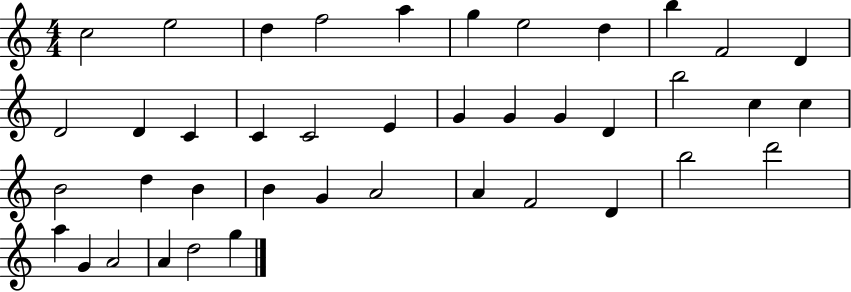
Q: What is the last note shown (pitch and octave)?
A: G5